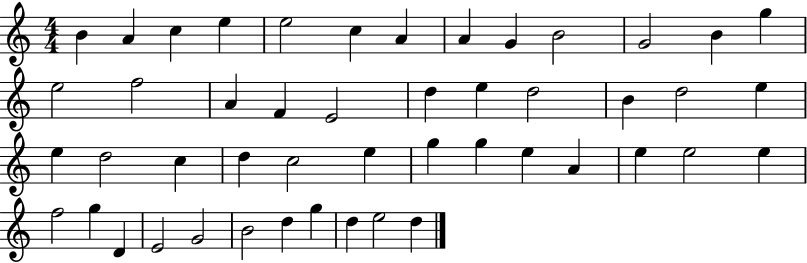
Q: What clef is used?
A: treble